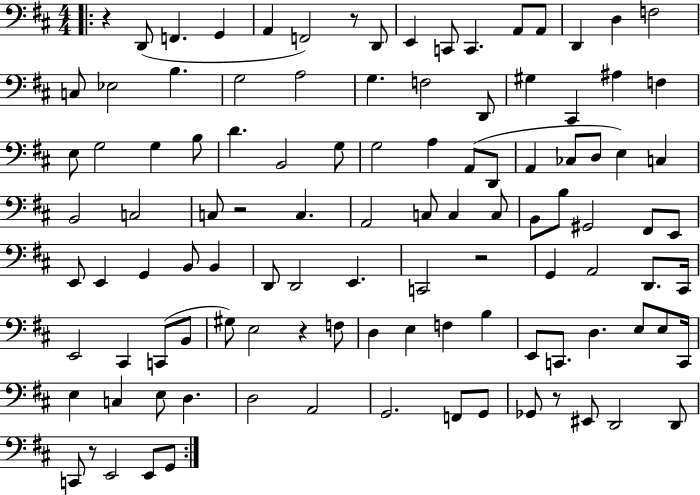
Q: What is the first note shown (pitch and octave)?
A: D2